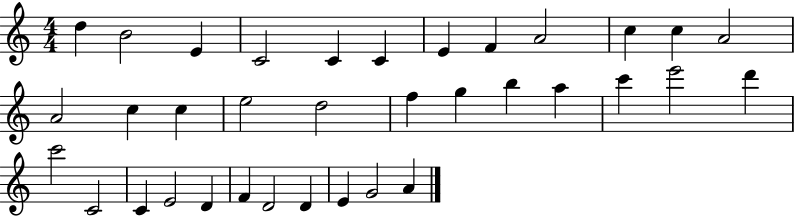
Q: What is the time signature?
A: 4/4